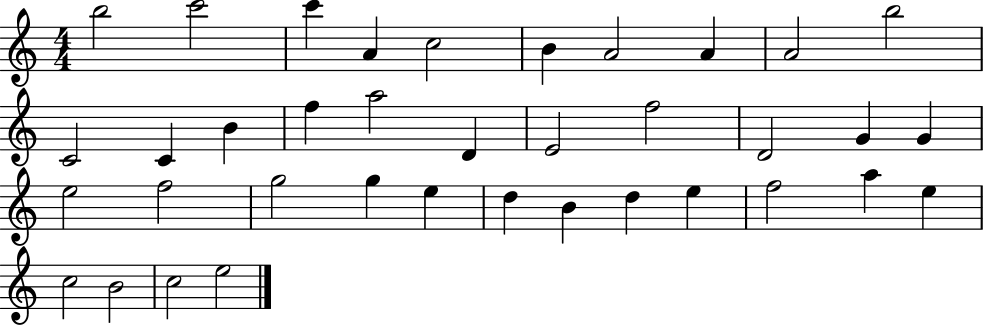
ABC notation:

X:1
T:
M:4/4
L:1/8
K:C
b4 c'4 | c'2 A2 c4 | B2 A4 A2 | A4 b4 |
C4 C2 B2 | f2 a4 D2 | E4 f4 | D4 G2 G2 |
e4 f4 | g4 g2 e2 | d2 B2 d2 e2 | f4 a2 e2 |
c4 B4 | c4 e4 |]